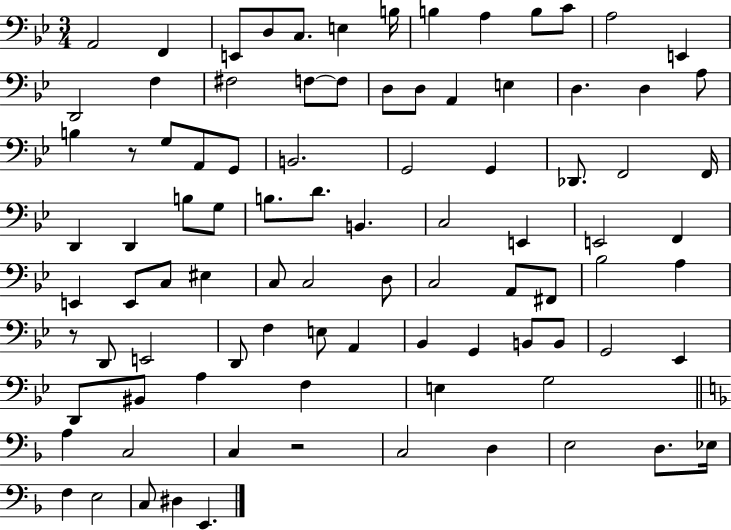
{
  \clef bass
  \numericTimeSignature
  \time 3/4
  \key bes \major
  a,2 f,4 | e,8 d8 c8. e4 b16 | b4 a4 b8 c'8 | a2 e,4 | \break d,2 f4 | fis2 f8~ f8 | d8 d8 a,4 e4 | d4. d4 a8 | \break b4 r8 g8 a,8 g,8 | b,2. | g,2 g,4 | des,8. f,2 f,16 | \break d,4 d,4 b8 g8 | b8. d'8. b,4. | c2 e,4 | e,2 f,4 | \break e,4 e,8 c8 eis4 | c8 c2 d8 | c2 a,8 fis,8 | bes2 a4 | \break r8 d,8 e,2 | d,8 f4 e8 a,4 | bes,4 g,4 b,8 b,8 | g,2 ees,4 | \break d,8 bis,8 a4 f4 | e4 g2 | \bar "||" \break \key f \major a4 c2 | c4 r2 | c2 d4 | e2 d8. ees16 | \break f4 e2 | c8 dis4 e,4. | \bar "|."
}